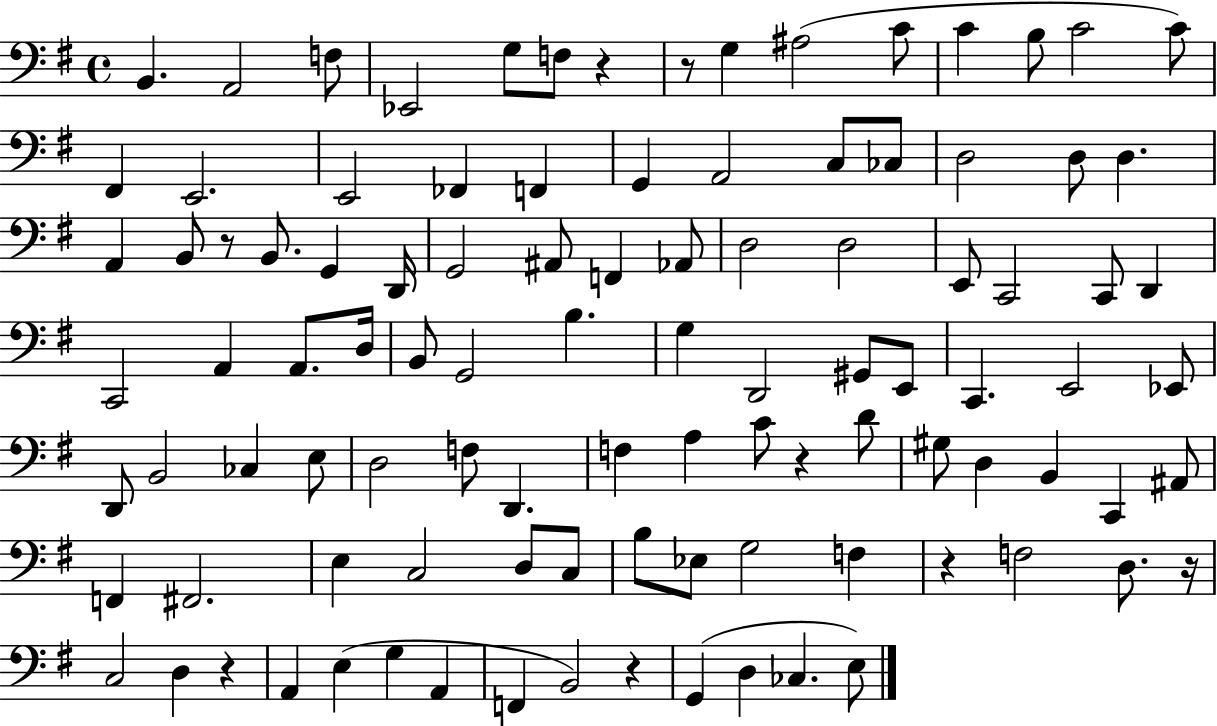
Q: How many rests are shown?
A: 8